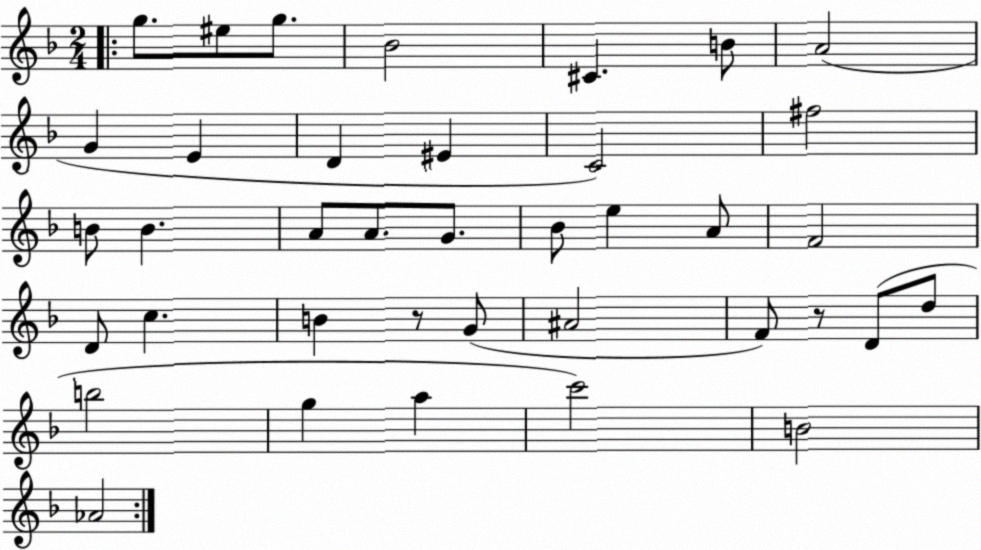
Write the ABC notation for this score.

X:1
T:
M:2/4
L:1/8
K:F
|: g3/2 ^e g3/2 | B4 | ^C3 =B | (A4 |
G2 E2 | D2 ^E2 | C4) | ^f4 |
=B =B3 | A A3/2 G3/2 | B e2 A | F4 |
D c3 | =B2 z (G | ^A4 | F) z (D d |
=b4 | g2 a2 | c'4) | =B4 |
_A4 :|